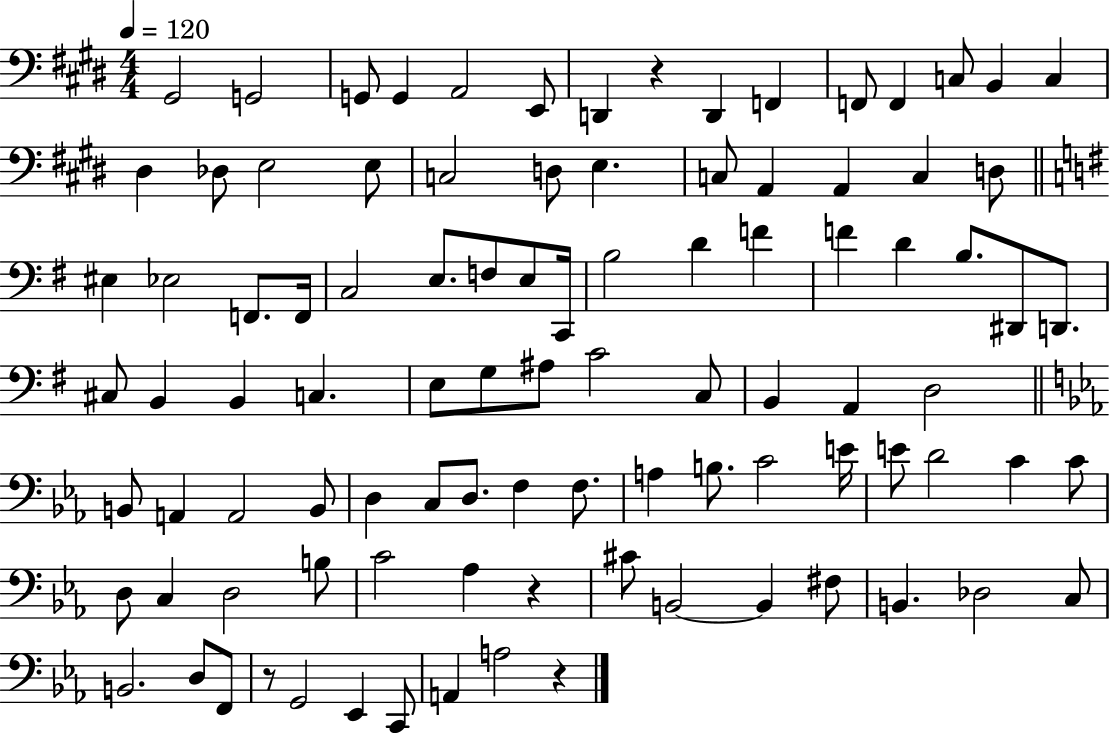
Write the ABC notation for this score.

X:1
T:
M:4/4
L:1/8
Q:1/4=120
K:E clef=bass
G,,4 =G,,4 | =G,, =G,,2 A,,4 E,, | =D,,2 z2 =D,,2 =F,,2 | =F,, =F,,2 =C, B,,2 =C,2 |
D,2 _D, E,4 E, | =C,4 =D, E,3 | =C, A,,2 A,,2 =C,2 =D, ||
K:Em clef=bass
^E,2 _E,4 =F,,3/2 =F,,/2 | C,4 E,3/2 =F, E, C,,/2 | B,4 D2 =F2 | =F2 D2 B,3/2 ^D,, =D,,3/2 |
^C, B,,2 B,,2 =C,3 | E, G, ^A, C4 C, | B,,2 A,,2 D,4 ||
K:Cm clef=bass
=B,, =A,,2 =A,,4 =B,, | D,2 C, D,3/2 F,2 F,3/2 | =A,2 =B,3/2 C4 =E/2 | =E D4 C2 C |
D, C,2 D,4 =B, | C4 A,2 z2 | ^C =B,,4- =B,,2 ^F, | =B,,3 _D,4 C, |
=B,,6 D, F,, | z G,,4 E,,2 C,, | =A,,2 =A,4 z2 |]